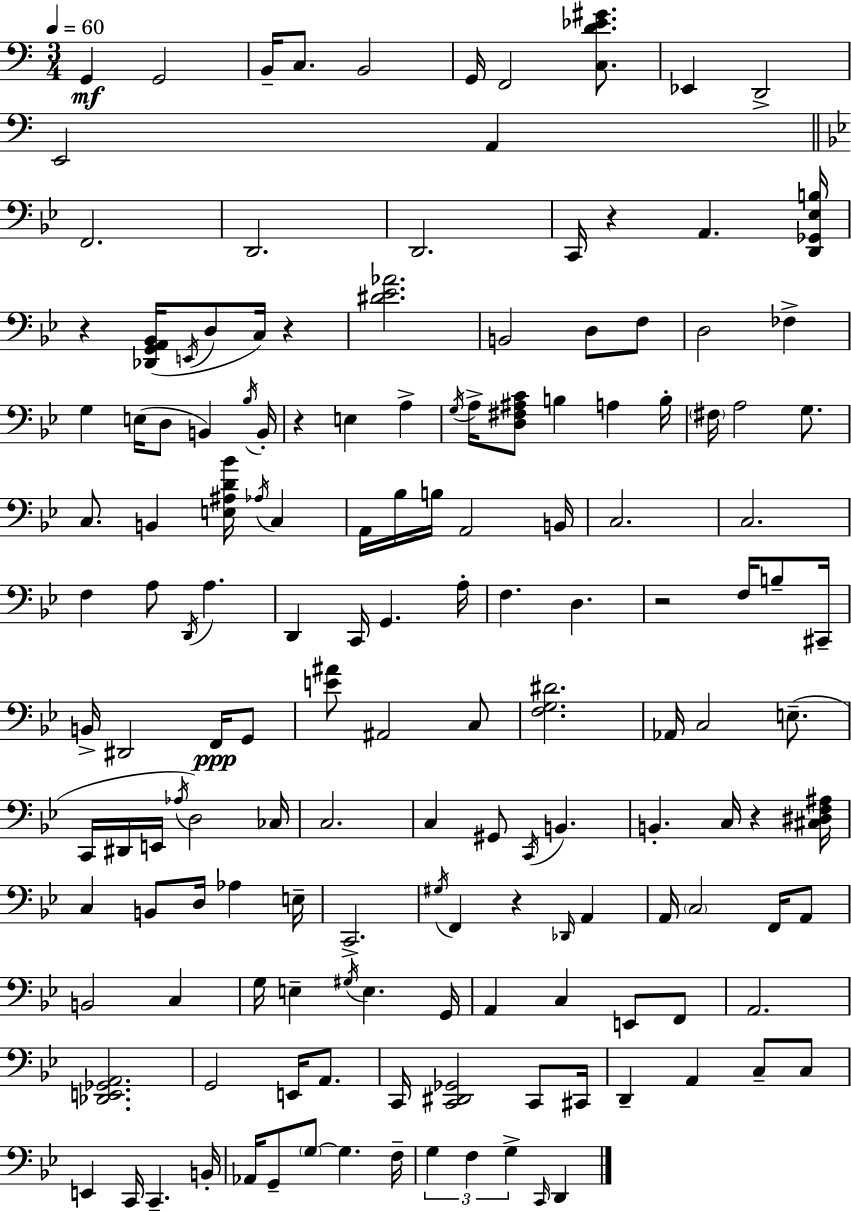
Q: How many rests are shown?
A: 7